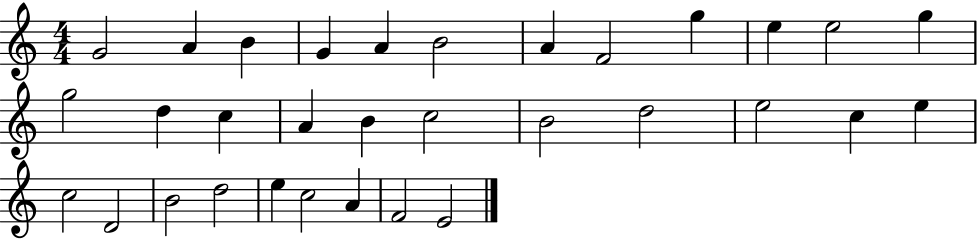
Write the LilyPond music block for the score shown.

{
  \clef treble
  \numericTimeSignature
  \time 4/4
  \key c \major
  g'2 a'4 b'4 | g'4 a'4 b'2 | a'4 f'2 g''4 | e''4 e''2 g''4 | \break g''2 d''4 c''4 | a'4 b'4 c''2 | b'2 d''2 | e''2 c''4 e''4 | \break c''2 d'2 | b'2 d''2 | e''4 c''2 a'4 | f'2 e'2 | \break \bar "|."
}